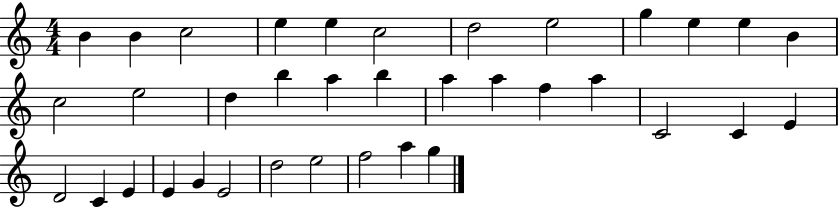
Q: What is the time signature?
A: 4/4